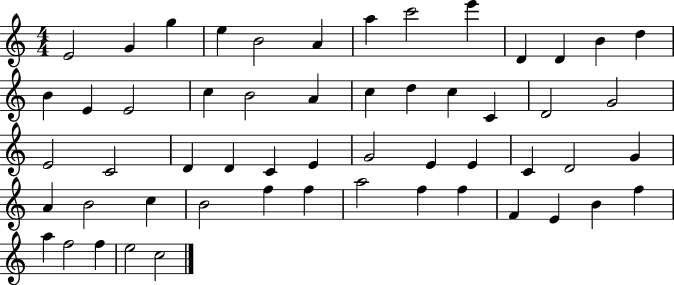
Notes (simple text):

E4/h G4/q G5/q E5/q B4/h A4/q A5/q C6/h E6/q D4/q D4/q B4/q D5/q B4/q E4/q E4/h C5/q B4/h A4/q C5/q D5/q C5/q C4/q D4/h G4/h E4/h C4/h D4/q D4/q C4/q E4/q G4/h E4/q E4/q C4/q D4/h G4/q A4/q B4/h C5/q B4/h F5/q F5/q A5/h F5/q F5/q F4/q E4/q B4/q F5/q A5/q F5/h F5/q E5/h C5/h